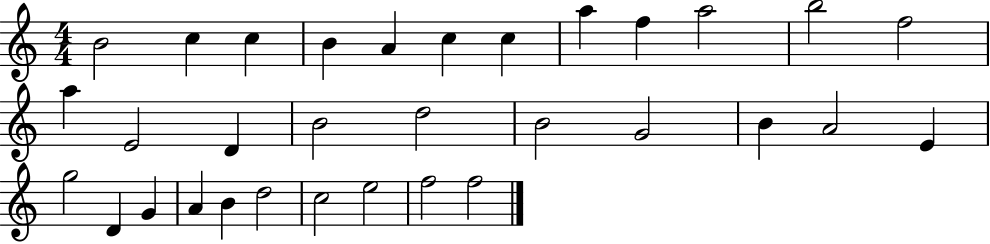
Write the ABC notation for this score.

X:1
T:
M:4/4
L:1/8
K:C
B4 c2 c2 | B2 A2 c2 c2 | a2 f2 a4 | b4 f4 |
a2 E4 D2 | B4 d4 | B4 G4 | B2 A4 E2 |
g4 D2 G2 | A2 B2 d4 | c4 e4 | f4 f4 |]